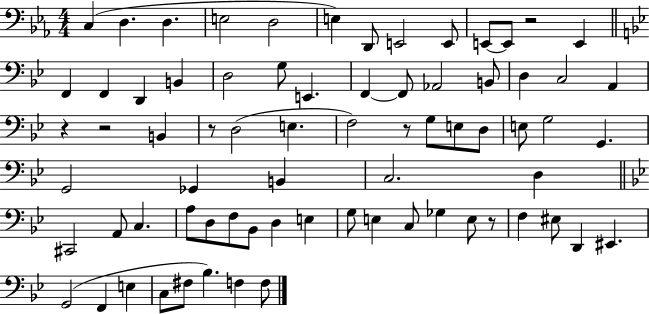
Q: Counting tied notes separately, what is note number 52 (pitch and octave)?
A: E3